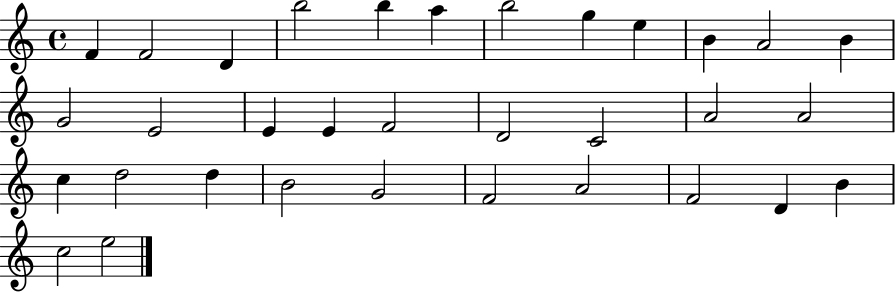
F4/q F4/h D4/q B5/h B5/q A5/q B5/h G5/q E5/q B4/q A4/h B4/q G4/h E4/h E4/q E4/q F4/h D4/h C4/h A4/h A4/h C5/q D5/h D5/q B4/h G4/h F4/h A4/h F4/h D4/q B4/q C5/h E5/h